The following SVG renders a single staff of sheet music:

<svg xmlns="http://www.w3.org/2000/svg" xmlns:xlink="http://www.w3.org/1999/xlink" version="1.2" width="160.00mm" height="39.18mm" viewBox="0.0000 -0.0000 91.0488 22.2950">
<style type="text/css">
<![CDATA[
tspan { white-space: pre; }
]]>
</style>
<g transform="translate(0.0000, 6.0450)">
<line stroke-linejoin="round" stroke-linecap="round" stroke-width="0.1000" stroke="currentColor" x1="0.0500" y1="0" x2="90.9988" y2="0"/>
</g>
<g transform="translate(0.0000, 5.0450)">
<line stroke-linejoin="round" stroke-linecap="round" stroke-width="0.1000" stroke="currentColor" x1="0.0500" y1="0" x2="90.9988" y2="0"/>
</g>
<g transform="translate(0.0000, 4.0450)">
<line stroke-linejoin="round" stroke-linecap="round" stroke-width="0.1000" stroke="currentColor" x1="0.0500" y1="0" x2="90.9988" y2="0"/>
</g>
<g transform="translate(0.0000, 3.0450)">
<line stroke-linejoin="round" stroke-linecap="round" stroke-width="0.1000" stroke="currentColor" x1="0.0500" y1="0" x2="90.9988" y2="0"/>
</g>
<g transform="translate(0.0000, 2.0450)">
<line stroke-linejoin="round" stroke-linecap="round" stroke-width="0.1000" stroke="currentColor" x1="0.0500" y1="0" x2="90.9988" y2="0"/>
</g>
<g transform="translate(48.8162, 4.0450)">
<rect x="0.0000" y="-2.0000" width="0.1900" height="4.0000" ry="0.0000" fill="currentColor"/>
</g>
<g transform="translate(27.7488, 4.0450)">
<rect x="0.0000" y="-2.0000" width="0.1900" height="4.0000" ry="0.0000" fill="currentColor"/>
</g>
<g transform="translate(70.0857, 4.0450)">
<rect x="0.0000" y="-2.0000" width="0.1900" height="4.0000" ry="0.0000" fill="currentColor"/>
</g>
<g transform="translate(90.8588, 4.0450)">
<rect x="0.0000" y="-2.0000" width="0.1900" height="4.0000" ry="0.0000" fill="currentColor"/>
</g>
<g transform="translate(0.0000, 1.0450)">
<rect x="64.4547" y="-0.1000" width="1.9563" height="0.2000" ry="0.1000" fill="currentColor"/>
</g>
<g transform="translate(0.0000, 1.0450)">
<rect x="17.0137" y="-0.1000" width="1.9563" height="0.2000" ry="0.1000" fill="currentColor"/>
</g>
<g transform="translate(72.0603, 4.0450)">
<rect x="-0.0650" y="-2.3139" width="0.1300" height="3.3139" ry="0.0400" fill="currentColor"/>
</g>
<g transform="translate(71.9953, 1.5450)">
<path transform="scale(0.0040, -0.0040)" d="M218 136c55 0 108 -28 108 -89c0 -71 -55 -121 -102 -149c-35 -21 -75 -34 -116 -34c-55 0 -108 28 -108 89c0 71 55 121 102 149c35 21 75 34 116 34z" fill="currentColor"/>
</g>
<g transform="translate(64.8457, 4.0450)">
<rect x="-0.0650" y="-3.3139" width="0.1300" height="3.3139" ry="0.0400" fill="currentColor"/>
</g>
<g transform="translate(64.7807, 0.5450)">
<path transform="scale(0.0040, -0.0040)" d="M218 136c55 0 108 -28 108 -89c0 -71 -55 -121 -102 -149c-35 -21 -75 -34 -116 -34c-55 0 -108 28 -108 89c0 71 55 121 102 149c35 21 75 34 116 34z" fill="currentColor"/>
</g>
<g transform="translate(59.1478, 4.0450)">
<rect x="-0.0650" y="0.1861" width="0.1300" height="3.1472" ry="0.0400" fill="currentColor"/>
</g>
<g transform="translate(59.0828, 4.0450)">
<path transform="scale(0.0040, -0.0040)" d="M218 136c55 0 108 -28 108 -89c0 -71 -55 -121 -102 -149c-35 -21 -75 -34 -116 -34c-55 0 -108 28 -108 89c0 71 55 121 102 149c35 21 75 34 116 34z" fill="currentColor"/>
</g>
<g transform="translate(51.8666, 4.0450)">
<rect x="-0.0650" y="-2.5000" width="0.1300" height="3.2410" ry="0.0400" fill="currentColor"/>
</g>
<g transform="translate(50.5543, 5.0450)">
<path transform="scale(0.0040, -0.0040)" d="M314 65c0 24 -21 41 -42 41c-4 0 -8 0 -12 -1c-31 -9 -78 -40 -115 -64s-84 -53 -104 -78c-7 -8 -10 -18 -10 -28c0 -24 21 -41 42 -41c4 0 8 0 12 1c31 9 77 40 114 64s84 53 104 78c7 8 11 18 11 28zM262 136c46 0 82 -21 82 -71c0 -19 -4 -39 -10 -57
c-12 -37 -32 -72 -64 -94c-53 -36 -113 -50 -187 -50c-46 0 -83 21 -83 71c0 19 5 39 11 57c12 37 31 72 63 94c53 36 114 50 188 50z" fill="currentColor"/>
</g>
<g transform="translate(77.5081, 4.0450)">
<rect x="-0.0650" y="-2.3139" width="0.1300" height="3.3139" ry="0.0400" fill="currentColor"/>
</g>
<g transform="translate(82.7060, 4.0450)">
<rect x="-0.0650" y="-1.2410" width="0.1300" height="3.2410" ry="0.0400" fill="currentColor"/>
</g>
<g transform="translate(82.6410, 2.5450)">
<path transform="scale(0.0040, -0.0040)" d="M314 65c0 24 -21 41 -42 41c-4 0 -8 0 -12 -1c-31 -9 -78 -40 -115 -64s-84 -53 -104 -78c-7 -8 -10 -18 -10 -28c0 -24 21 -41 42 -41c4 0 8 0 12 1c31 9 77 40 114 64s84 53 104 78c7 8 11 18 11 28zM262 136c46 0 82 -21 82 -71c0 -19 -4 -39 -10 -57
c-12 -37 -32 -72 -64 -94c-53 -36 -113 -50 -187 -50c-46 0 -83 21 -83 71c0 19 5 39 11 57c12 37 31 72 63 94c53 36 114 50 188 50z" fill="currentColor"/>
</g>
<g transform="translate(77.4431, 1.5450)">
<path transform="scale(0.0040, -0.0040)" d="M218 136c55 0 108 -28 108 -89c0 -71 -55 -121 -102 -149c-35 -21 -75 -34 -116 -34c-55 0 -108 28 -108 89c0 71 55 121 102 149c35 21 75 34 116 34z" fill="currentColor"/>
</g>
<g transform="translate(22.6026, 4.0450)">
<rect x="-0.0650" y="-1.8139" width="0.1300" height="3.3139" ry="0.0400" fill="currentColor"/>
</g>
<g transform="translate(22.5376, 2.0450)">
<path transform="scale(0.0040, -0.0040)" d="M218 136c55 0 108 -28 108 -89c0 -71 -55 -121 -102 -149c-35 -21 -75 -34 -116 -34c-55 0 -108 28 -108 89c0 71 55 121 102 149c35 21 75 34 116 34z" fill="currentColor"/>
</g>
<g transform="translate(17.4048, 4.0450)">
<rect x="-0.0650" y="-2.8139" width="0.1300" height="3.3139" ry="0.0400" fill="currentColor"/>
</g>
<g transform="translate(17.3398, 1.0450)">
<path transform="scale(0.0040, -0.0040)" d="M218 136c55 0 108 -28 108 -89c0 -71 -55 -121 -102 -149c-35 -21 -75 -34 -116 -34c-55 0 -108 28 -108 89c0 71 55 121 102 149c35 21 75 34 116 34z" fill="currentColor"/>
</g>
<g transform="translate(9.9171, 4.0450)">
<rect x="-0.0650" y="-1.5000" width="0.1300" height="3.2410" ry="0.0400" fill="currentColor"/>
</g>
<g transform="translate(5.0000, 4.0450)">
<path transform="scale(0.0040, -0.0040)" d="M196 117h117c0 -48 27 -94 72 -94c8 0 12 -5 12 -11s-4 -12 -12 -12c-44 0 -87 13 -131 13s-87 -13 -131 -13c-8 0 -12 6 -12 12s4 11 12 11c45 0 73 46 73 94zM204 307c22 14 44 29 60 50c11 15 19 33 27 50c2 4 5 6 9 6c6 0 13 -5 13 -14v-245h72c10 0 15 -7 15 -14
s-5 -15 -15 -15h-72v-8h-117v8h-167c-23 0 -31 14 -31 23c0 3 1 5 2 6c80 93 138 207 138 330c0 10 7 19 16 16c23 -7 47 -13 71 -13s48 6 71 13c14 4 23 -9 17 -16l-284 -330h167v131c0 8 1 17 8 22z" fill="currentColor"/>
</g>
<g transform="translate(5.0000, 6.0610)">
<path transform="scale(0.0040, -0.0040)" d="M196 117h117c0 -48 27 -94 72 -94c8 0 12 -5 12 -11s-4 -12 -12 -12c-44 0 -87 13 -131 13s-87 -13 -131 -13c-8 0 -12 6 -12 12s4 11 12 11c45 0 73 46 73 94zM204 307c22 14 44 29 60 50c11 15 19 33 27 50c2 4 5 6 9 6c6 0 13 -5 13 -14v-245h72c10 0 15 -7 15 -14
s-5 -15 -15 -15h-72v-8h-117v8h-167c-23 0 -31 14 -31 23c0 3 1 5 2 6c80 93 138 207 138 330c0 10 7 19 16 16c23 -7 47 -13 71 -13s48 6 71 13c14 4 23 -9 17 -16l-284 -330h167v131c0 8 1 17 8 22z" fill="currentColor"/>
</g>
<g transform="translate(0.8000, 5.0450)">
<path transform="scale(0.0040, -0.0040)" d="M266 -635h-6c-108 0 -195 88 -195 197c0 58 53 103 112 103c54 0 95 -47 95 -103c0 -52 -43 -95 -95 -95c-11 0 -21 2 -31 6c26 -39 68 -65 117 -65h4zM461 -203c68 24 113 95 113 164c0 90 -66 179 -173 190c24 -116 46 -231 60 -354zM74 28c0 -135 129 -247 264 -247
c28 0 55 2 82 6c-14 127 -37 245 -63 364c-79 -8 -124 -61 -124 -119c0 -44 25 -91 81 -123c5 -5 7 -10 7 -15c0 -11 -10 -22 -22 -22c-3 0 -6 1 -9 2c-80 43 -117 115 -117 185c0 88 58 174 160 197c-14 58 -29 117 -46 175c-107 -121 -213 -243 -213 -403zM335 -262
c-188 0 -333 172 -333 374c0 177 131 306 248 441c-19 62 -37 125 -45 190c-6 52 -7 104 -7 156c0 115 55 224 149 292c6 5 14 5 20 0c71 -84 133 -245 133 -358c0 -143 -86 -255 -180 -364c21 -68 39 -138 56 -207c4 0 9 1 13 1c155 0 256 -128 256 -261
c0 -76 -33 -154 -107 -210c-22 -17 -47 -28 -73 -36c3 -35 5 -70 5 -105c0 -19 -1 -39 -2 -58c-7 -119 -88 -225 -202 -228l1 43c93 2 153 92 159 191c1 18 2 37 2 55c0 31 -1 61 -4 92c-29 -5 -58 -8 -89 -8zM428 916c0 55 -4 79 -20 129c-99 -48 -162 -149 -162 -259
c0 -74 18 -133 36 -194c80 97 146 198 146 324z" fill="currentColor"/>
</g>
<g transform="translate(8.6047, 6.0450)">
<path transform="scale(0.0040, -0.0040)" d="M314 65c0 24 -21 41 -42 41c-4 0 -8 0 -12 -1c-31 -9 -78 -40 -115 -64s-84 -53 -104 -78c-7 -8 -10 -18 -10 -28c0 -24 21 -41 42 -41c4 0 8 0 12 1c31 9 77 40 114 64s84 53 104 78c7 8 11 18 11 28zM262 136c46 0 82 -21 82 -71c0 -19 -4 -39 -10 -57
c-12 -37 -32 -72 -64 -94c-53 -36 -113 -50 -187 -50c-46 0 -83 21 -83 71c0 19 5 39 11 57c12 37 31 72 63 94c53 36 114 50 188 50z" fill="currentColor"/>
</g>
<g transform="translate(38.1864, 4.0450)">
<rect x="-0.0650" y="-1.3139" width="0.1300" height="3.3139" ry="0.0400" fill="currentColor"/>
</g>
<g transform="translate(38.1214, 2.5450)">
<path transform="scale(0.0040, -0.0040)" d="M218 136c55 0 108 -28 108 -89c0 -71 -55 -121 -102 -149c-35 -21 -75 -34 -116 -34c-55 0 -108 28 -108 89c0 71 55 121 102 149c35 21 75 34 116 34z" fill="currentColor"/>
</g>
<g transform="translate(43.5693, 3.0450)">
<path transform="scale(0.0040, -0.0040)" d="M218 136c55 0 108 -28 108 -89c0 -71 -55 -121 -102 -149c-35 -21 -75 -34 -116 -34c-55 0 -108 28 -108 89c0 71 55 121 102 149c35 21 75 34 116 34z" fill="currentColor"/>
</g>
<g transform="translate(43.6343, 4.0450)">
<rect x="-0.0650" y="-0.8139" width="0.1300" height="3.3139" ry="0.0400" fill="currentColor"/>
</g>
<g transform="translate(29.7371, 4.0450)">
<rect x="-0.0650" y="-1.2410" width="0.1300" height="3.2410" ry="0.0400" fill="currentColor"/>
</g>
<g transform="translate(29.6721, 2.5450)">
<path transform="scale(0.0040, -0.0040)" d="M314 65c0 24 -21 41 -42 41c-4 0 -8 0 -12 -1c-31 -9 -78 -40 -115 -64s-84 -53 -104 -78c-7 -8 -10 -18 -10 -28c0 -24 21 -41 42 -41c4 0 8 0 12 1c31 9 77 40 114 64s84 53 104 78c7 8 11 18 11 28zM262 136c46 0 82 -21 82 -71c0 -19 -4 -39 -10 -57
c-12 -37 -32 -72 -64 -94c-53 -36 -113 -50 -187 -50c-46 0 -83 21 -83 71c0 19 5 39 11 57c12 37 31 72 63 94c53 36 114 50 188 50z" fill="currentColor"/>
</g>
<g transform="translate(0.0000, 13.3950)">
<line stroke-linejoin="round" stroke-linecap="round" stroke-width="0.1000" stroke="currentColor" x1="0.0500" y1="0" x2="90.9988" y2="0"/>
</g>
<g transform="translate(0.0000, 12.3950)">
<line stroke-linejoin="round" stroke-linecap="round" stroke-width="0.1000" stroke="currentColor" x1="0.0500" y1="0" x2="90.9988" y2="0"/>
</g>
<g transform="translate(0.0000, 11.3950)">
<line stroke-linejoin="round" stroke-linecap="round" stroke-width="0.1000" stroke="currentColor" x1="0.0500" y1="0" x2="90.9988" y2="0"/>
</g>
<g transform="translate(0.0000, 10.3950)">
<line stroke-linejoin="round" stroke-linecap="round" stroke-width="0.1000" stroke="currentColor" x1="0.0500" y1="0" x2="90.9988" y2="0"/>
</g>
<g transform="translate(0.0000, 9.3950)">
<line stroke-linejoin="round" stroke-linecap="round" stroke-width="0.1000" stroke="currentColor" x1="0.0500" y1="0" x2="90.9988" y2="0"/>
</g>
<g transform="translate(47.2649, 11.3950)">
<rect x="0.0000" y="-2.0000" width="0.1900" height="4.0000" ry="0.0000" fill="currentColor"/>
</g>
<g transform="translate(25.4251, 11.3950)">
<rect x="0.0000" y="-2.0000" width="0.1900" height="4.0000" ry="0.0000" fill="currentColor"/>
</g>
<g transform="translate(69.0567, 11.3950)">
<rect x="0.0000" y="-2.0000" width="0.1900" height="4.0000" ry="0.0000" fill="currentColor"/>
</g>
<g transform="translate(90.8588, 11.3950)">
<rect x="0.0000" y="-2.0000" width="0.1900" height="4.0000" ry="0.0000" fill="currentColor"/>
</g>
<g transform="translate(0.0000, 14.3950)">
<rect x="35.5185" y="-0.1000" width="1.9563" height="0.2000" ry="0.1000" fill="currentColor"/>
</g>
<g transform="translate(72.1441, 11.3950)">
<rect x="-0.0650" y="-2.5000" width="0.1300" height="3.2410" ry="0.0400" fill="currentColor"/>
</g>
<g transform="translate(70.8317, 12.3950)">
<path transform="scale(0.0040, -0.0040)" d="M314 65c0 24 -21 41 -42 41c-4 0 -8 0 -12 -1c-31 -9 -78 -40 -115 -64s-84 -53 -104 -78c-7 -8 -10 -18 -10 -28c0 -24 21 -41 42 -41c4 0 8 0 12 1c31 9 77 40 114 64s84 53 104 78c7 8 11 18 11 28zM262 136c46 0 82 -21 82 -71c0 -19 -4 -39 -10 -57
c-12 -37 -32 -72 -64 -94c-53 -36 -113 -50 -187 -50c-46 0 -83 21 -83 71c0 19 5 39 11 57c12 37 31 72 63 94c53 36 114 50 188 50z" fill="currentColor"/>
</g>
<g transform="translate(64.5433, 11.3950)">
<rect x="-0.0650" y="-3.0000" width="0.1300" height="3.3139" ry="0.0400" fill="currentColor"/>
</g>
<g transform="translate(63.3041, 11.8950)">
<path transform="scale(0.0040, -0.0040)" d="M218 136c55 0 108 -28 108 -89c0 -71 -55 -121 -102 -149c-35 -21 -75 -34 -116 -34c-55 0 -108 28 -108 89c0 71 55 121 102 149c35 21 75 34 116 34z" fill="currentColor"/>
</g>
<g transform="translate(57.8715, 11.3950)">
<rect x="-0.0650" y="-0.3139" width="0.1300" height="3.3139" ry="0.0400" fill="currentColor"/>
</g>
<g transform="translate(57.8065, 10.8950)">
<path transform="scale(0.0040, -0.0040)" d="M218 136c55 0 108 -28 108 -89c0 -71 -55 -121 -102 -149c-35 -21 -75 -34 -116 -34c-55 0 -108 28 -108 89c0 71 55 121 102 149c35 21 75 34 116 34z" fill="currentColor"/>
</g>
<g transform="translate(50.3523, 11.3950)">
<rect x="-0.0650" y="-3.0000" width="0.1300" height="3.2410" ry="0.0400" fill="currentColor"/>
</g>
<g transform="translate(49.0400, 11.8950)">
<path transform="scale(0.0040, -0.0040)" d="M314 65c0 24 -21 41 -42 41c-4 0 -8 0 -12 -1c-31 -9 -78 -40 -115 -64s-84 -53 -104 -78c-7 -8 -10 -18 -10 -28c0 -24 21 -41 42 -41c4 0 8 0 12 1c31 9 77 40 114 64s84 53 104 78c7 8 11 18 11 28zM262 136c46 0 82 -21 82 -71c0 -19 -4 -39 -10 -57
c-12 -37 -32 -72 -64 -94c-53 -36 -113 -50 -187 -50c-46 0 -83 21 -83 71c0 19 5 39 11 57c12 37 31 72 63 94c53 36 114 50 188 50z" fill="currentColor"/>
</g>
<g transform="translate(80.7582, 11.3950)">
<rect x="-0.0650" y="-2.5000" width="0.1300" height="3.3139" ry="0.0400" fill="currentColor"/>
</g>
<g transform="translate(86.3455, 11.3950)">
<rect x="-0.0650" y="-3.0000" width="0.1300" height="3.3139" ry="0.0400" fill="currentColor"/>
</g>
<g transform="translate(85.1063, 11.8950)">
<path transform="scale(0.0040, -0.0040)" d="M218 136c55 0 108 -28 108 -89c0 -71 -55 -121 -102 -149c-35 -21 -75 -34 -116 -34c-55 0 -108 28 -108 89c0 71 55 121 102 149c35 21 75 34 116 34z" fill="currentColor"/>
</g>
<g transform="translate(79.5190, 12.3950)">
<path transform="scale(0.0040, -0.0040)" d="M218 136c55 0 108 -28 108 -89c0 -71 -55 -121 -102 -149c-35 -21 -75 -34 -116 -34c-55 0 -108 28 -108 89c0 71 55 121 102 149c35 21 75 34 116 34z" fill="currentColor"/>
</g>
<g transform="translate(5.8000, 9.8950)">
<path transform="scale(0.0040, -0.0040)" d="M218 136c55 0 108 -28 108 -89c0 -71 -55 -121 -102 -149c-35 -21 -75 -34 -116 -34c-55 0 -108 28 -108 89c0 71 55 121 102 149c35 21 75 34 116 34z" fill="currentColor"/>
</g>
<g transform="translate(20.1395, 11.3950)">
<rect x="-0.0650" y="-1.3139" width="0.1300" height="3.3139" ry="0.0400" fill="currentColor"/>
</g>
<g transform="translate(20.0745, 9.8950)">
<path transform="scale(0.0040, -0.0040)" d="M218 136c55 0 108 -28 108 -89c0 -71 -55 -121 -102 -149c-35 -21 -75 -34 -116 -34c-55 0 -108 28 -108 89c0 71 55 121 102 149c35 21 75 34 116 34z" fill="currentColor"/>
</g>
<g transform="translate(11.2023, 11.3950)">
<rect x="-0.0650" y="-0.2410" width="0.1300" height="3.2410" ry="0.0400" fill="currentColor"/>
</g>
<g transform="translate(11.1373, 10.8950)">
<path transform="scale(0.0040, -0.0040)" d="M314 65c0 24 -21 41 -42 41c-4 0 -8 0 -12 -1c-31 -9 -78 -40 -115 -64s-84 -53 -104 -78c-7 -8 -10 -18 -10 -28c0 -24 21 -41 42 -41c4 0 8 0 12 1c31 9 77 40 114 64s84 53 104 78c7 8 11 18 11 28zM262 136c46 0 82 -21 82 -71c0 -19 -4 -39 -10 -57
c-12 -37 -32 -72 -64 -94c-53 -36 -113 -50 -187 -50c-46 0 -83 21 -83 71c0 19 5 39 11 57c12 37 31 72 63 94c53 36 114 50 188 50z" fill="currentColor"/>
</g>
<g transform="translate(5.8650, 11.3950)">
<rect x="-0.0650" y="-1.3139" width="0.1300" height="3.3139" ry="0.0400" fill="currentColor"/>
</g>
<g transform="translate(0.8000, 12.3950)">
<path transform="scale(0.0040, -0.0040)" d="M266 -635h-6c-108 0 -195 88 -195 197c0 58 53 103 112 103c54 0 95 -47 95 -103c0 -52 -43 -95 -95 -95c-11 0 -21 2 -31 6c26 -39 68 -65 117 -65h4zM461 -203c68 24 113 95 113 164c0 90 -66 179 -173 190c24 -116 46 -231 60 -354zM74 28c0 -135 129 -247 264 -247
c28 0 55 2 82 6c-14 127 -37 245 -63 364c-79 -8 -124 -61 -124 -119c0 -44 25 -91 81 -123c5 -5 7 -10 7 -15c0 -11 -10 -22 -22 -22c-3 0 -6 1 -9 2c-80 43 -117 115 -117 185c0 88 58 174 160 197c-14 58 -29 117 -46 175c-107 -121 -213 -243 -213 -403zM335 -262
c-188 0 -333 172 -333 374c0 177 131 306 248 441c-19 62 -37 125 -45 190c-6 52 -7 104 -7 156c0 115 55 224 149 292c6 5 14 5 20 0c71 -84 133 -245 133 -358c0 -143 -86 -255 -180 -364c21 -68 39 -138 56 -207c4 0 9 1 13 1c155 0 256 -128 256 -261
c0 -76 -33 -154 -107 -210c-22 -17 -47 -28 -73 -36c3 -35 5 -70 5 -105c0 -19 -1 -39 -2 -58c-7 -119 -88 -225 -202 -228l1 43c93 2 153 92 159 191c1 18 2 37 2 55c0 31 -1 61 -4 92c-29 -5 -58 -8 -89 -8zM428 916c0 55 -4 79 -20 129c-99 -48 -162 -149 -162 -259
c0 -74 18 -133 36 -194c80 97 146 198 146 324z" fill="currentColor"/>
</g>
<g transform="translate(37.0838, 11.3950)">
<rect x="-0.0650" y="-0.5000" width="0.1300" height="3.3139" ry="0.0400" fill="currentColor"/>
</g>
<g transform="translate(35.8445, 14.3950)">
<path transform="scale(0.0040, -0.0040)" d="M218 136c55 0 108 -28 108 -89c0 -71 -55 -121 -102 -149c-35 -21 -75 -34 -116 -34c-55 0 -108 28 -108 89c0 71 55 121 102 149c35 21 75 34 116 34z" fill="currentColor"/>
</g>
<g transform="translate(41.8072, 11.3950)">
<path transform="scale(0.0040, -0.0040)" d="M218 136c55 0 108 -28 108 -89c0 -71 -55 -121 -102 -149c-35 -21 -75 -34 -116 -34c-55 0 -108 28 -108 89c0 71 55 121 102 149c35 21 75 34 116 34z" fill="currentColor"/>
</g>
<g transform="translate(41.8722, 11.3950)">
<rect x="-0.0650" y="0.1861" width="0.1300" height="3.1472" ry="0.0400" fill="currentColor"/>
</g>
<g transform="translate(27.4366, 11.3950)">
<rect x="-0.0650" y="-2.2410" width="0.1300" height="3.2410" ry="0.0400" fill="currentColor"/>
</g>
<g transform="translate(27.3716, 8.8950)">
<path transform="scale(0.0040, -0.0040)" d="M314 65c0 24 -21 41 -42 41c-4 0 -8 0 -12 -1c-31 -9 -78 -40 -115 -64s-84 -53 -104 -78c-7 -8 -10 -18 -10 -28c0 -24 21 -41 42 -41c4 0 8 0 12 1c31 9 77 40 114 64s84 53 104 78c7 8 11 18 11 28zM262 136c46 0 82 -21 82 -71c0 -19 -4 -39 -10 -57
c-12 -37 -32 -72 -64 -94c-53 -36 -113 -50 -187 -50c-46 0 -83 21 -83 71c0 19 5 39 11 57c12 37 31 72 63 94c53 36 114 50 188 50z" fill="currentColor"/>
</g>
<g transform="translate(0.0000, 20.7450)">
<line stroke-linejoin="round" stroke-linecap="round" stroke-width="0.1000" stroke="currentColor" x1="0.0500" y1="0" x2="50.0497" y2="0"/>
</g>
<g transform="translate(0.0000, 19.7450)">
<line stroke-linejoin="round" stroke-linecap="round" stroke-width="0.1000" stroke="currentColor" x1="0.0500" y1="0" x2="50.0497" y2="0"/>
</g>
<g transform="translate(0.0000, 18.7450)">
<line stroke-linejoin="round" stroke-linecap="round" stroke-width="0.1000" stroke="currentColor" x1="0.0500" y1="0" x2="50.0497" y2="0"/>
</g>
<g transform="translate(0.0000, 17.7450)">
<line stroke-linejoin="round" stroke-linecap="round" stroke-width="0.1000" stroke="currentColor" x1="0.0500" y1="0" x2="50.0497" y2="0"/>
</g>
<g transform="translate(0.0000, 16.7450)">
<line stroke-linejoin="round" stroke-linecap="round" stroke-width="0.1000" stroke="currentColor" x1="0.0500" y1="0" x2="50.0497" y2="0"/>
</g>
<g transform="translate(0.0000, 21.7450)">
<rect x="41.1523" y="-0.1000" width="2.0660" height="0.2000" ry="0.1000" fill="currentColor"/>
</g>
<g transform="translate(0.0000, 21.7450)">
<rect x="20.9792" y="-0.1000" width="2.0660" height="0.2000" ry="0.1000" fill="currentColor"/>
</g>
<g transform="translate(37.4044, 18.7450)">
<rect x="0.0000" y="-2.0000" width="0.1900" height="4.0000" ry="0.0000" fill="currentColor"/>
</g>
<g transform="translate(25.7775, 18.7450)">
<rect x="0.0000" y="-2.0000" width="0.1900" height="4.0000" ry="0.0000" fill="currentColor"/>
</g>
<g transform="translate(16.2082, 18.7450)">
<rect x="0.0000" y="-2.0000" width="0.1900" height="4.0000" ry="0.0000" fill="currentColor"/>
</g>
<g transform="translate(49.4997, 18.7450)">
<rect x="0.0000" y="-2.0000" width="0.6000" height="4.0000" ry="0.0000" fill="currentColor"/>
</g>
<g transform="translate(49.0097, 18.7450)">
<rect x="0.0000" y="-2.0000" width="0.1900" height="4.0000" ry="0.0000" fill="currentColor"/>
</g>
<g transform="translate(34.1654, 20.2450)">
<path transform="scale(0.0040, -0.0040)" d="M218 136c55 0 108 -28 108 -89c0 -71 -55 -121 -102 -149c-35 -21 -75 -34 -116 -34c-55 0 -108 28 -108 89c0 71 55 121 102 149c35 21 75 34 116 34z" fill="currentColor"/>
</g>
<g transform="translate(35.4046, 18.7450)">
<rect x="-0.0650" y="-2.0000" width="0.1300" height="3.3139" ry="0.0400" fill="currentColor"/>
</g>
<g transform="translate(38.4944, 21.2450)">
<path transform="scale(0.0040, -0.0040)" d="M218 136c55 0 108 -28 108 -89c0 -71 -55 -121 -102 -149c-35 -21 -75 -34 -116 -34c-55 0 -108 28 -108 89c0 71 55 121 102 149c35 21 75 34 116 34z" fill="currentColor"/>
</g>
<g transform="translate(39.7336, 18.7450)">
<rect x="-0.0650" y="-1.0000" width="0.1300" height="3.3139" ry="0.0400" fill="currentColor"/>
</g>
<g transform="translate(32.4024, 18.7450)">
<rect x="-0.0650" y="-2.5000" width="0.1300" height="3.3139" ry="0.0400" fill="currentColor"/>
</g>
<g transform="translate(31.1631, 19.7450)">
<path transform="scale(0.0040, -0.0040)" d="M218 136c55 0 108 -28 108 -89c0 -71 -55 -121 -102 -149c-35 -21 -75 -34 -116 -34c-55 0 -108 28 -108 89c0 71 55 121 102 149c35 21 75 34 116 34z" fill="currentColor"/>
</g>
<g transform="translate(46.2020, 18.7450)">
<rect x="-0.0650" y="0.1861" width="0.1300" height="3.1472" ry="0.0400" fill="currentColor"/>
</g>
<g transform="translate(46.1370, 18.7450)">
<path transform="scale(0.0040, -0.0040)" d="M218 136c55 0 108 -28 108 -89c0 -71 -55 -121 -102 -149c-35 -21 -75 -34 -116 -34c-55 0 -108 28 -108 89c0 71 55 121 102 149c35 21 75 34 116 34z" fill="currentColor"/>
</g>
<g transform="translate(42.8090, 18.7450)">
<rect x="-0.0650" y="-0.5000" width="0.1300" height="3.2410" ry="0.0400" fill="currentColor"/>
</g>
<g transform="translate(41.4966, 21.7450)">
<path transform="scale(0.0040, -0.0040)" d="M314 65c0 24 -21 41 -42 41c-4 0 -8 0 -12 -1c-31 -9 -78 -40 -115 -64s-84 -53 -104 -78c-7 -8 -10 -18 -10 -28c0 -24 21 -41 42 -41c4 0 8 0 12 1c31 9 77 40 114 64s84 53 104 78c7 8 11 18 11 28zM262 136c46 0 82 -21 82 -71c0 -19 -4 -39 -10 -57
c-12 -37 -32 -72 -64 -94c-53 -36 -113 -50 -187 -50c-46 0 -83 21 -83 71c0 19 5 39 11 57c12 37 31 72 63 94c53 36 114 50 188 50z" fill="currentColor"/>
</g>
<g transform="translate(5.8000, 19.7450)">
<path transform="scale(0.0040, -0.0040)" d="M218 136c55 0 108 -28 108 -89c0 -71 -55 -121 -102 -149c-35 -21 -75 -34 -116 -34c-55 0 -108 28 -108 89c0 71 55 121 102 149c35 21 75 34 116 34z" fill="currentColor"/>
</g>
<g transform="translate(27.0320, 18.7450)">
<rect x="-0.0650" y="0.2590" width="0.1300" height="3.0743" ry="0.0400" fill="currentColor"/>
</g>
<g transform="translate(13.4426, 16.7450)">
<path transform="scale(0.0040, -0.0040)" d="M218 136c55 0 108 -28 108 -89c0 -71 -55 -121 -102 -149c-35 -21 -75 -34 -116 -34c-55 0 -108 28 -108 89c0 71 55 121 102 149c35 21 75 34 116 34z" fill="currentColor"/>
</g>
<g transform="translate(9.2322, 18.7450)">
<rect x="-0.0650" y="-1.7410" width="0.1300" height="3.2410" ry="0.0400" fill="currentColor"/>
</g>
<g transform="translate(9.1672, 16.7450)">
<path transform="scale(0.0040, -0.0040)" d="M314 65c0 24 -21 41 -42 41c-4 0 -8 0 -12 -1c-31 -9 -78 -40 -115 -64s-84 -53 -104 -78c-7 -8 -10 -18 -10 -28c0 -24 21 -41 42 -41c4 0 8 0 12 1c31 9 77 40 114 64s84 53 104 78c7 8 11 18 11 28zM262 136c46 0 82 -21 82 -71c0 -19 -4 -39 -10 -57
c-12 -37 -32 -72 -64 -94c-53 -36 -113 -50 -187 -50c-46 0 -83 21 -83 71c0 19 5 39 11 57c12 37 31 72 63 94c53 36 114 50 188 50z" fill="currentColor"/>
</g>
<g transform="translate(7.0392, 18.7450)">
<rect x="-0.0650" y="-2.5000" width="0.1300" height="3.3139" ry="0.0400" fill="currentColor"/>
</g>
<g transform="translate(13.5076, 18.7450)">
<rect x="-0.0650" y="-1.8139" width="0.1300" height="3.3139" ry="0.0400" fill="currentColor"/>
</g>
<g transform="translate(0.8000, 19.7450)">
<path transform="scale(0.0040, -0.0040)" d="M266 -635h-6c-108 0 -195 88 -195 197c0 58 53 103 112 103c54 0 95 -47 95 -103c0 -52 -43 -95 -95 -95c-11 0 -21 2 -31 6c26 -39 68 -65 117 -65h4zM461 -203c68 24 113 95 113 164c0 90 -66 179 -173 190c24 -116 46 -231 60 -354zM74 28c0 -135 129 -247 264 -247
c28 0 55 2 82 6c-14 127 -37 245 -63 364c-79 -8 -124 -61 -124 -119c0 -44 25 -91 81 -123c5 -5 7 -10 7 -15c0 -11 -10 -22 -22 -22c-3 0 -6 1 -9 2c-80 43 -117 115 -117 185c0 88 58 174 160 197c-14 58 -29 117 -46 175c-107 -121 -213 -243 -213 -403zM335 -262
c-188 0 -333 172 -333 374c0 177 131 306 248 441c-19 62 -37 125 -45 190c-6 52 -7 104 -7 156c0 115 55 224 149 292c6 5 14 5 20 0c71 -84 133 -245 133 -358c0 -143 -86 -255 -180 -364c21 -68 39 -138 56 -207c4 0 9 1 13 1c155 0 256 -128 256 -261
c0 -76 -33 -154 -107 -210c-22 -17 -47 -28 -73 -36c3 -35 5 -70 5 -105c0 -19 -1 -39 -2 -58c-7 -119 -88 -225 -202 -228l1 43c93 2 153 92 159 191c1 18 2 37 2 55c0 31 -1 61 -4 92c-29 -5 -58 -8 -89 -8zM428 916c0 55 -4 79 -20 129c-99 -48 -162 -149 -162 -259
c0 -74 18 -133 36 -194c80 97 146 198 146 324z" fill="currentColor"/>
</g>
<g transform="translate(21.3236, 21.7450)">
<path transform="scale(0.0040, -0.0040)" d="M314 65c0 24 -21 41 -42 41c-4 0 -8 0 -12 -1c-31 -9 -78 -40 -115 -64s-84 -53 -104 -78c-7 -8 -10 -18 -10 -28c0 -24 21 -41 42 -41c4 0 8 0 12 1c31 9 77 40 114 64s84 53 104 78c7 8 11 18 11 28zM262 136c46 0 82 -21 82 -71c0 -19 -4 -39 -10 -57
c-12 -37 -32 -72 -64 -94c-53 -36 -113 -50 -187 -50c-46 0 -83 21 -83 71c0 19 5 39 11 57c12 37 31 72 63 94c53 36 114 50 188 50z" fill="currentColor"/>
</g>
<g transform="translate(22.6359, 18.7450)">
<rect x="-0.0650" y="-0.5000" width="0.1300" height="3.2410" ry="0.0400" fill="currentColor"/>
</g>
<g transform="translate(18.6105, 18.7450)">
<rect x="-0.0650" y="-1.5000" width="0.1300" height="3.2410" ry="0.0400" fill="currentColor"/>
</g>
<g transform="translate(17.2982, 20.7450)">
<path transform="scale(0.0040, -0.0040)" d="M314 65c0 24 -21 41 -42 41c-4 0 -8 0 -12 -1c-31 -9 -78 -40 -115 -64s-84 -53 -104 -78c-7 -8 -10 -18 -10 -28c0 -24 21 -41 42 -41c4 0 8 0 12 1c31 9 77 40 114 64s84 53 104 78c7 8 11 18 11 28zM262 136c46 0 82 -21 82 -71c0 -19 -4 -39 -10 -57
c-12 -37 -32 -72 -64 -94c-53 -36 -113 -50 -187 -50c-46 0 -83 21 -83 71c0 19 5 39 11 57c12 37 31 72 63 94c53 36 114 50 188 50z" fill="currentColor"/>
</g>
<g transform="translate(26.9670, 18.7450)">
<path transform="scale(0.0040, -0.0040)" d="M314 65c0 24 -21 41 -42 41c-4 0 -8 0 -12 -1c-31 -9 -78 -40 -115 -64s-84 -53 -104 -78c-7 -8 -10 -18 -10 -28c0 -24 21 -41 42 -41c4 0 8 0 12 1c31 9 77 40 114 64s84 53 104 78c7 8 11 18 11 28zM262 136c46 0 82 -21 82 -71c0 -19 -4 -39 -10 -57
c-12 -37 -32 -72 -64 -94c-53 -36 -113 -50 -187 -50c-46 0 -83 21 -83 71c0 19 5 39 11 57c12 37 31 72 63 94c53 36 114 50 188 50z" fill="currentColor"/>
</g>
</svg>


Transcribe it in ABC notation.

X:1
T:
M:4/4
L:1/8
K:C
E4 a2 f2 | e4 e2 d2 | G4 B2 b2 | g2 g2 e4 |
e2 c4 e2 | g4 C2 B2 | A4 c2 A2 | G4 G2 A2 |
G2 f4 f2 | E4 C4 | B4 G2 F2 | D2 C4 B2 |]